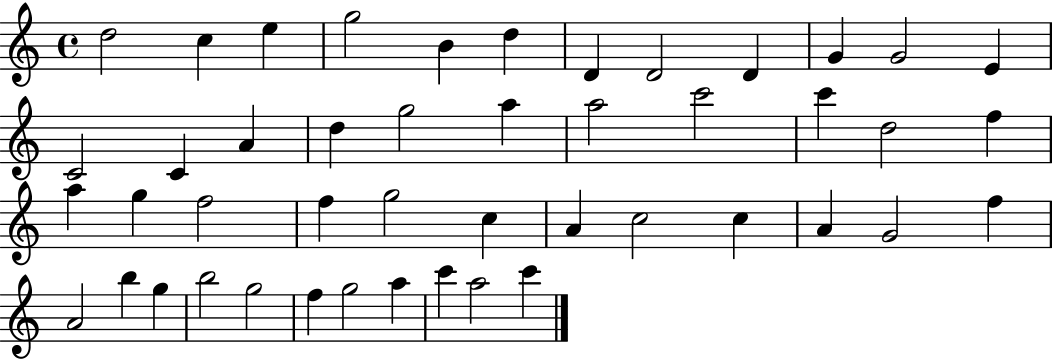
D5/h C5/q E5/q G5/h B4/q D5/q D4/q D4/h D4/q G4/q G4/h E4/q C4/h C4/q A4/q D5/q G5/h A5/q A5/h C6/h C6/q D5/h F5/q A5/q G5/q F5/h F5/q G5/h C5/q A4/q C5/h C5/q A4/q G4/h F5/q A4/h B5/q G5/q B5/h G5/h F5/q G5/h A5/q C6/q A5/h C6/q